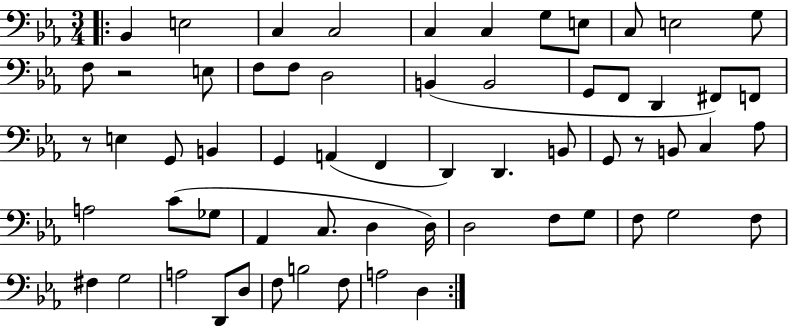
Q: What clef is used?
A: bass